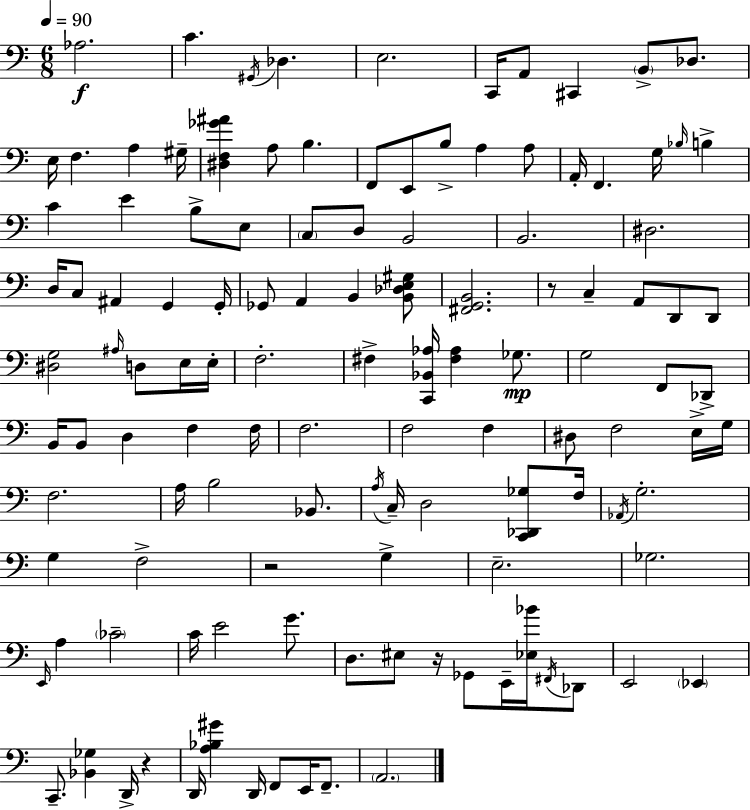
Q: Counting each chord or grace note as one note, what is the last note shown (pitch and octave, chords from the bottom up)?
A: A2